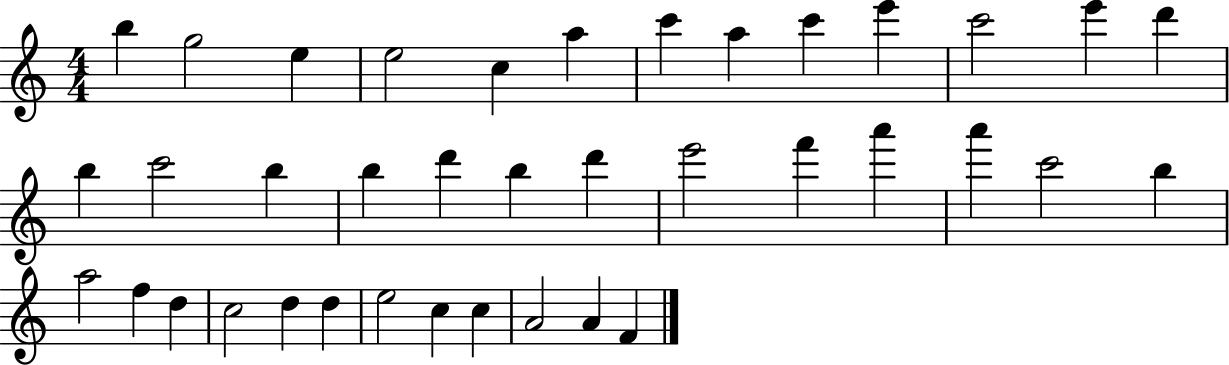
X:1
T:
M:4/4
L:1/8
K:C
b2 g4 e2 | e4 c2 a2 | c'2 a2 c'2 e'2 | c'4 e'2 d'2 |
b2 c'4 b2 | b2 d'2 b2 d'2 | e'4 f'2 a'2 | a'2 c'4 b2 |
a4 f2 d2 | c4 d2 d2 | e4 c2 c2 | A4 A2 F2 |]